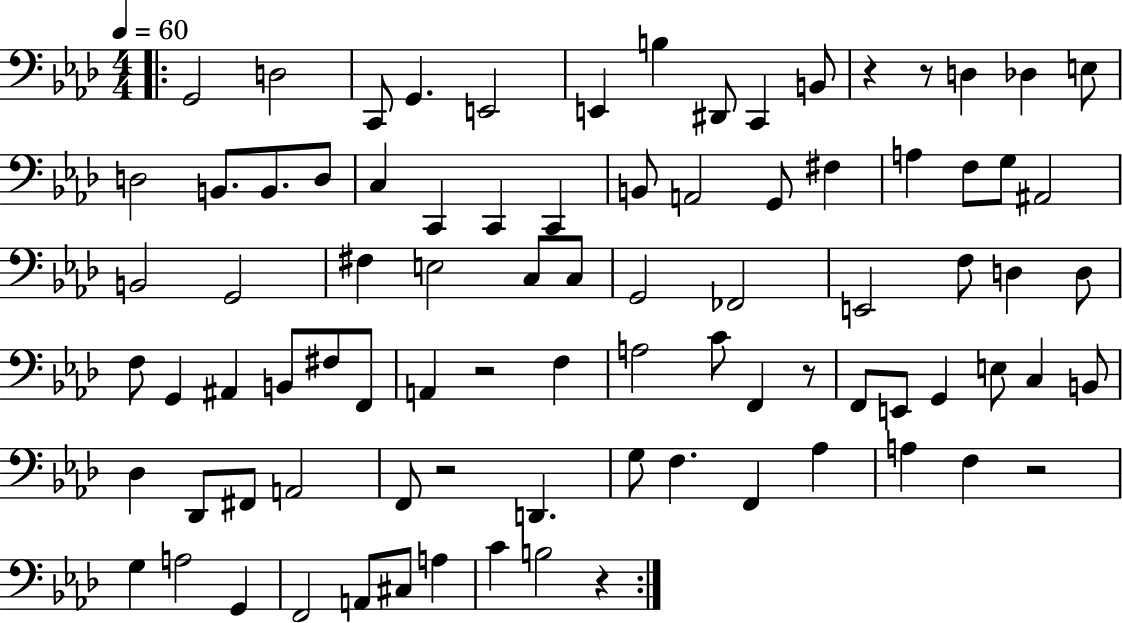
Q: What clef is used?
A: bass